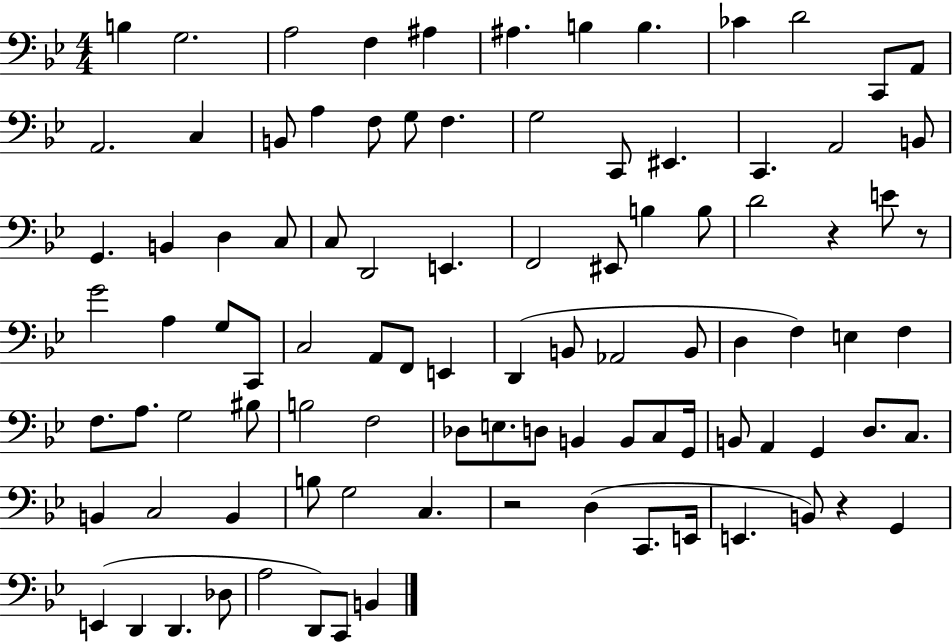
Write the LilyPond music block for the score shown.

{
  \clef bass
  \numericTimeSignature
  \time 4/4
  \key bes \major
  b4 g2. | a2 f4 ais4 | ais4. b4 b4. | ces'4 d'2 c,8 a,8 | \break a,2. c4 | b,8 a4 f8 g8 f4. | g2 c,8 eis,4. | c,4. a,2 b,8 | \break g,4. b,4 d4 c8 | c8 d,2 e,4. | f,2 eis,8 b4 b8 | d'2 r4 e'8 r8 | \break g'2 a4 g8 c,8 | c2 a,8 f,8 e,4 | d,4( b,8 aes,2 b,8 | d4 f4) e4 f4 | \break f8. a8. g2 bis8 | b2 f2 | des8 e8. d8 b,4 b,8 c8 g,16 | b,8 a,4 g,4 d8. c8. | \break b,4 c2 b,4 | b8 g2 c4. | r2 d4( c,8. e,16 | e,4. b,8) r4 g,4 | \break e,4( d,4 d,4. des8 | a2 d,8) c,8 b,4 | \bar "|."
}